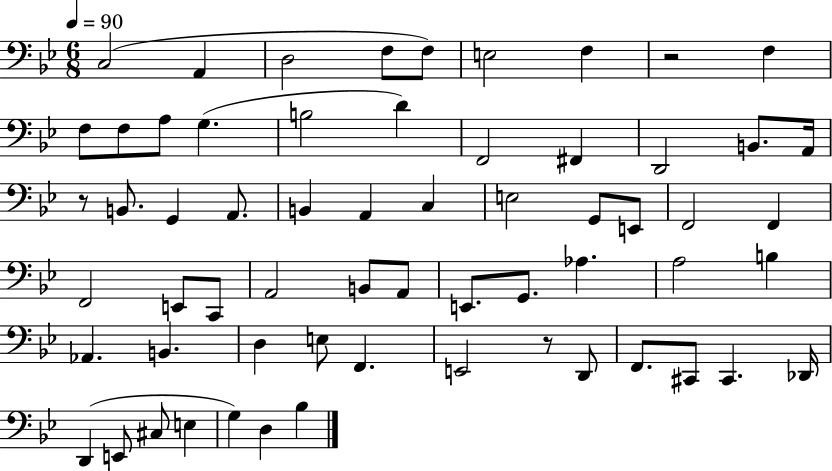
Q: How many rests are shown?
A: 3